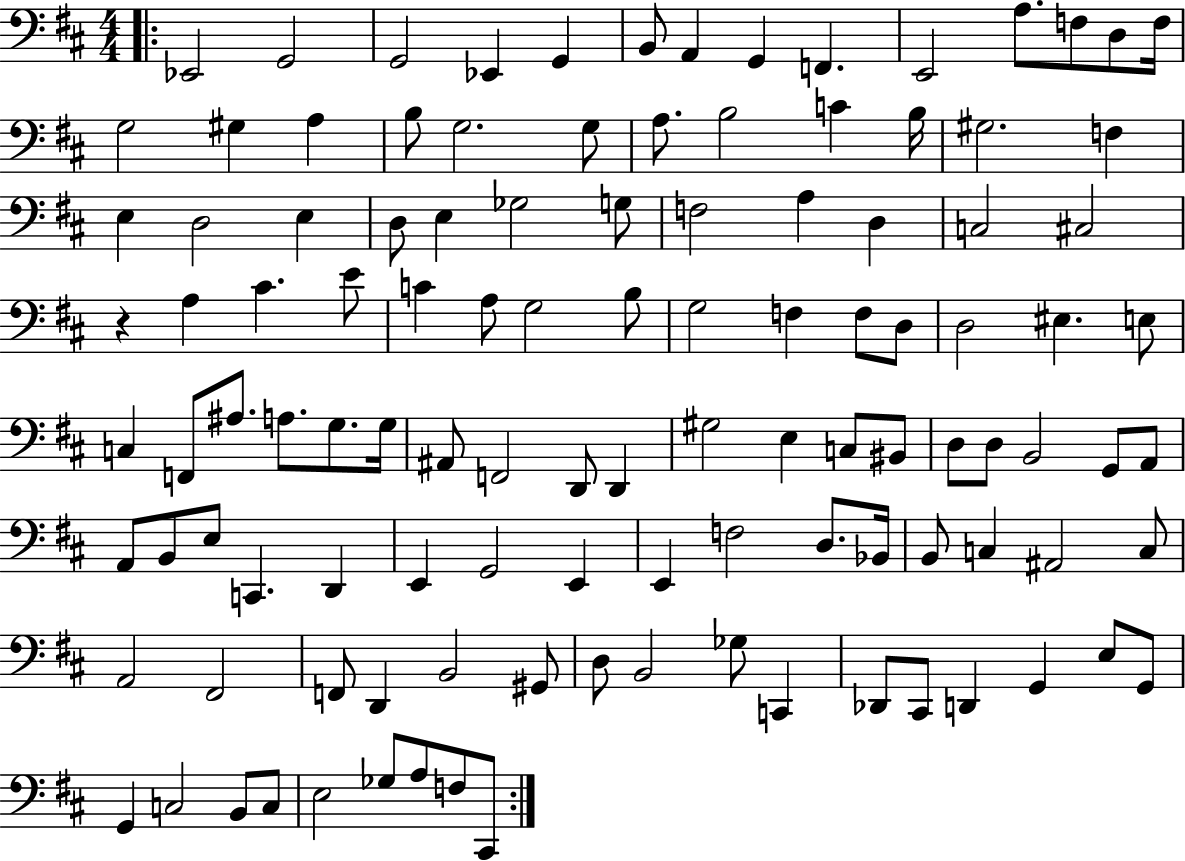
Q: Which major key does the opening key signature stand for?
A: D major